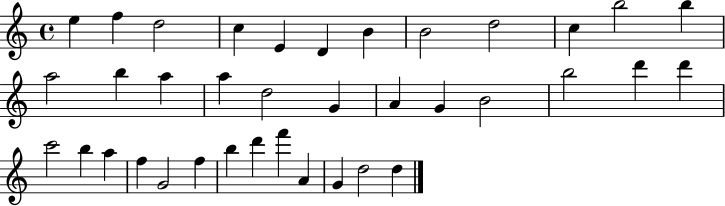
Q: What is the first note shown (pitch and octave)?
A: E5